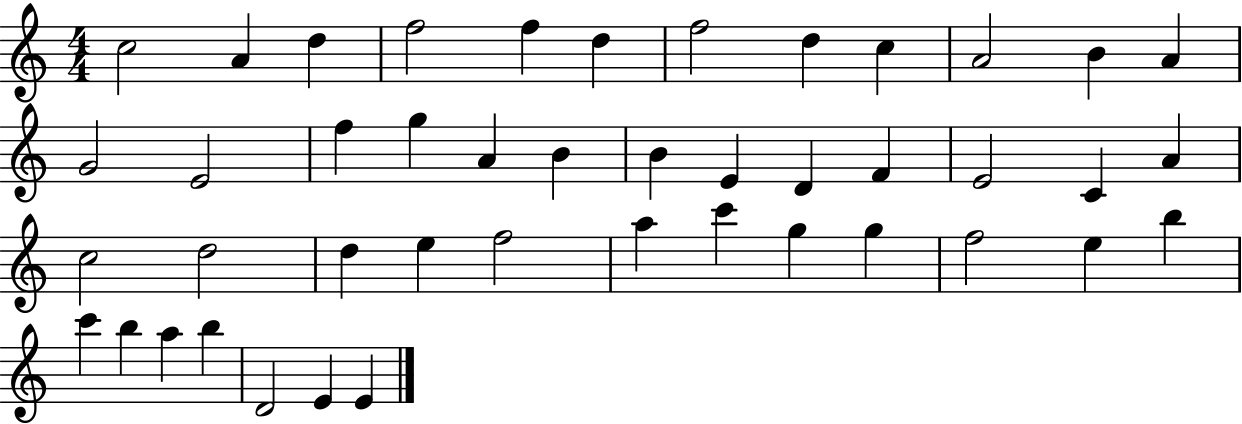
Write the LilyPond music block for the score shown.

{
  \clef treble
  \numericTimeSignature
  \time 4/4
  \key c \major
  c''2 a'4 d''4 | f''2 f''4 d''4 | f''2 d''4 c''4 | a'2 b'4 a'4 | \break g'2 e'2 | f''4 g''4 a'4 b'4 | b'4 e'4 d'4 f'4 | e'2 c'4 a'4 | \break c''2 d''2 | d''4 e''4 f''2 | a''4 c'''4 g''4 g''4 | f''2 e''4 b''4 | \break c'''4 b''4 a''4 b''4 | d'2 e'4 e'4 | \bar "|."
}